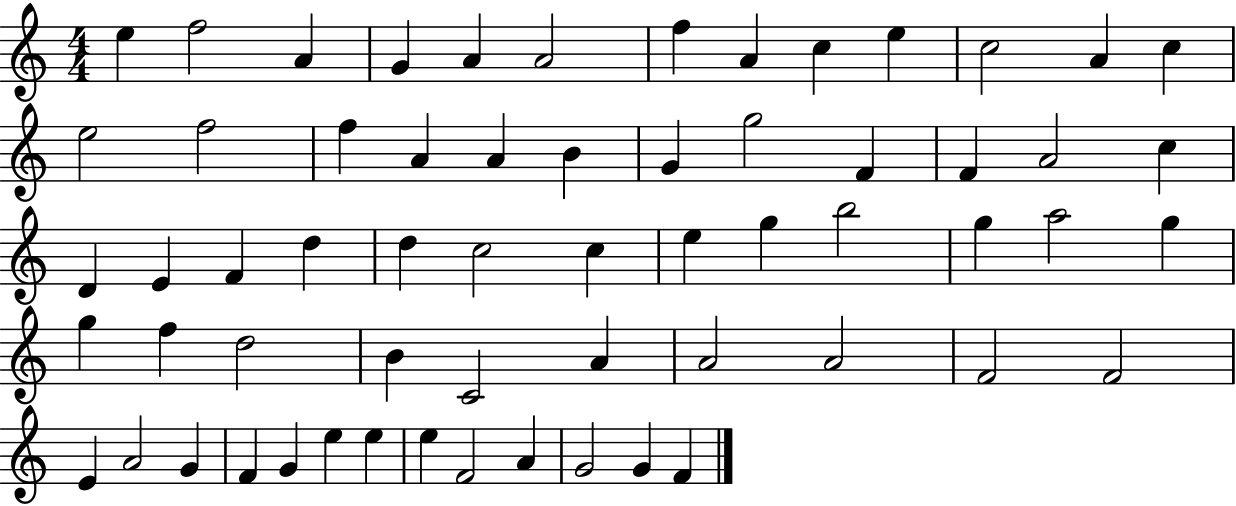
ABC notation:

X:1
T:
M:4/4
L:1/8
K:C
e2 f4 A2 | G2 A2 A4 | f2 A2 c2 e2 | c4 A2 c2 |
e4 f4 | f2 A2 A2 B2 | G2 g4 F2 | F2 A4 c2 |
D2 E2 F2 d2 | d2 c4 c2 | e2 g2 b4 | g2 a4 g2 |
g2 f2 d4 | B2 C4 A2 | A4 A4 | F4 F4 |
E2 A4 G2 | F2 G2 e2 e2 | e2 F4 A2 | G4 G2 F2 |]